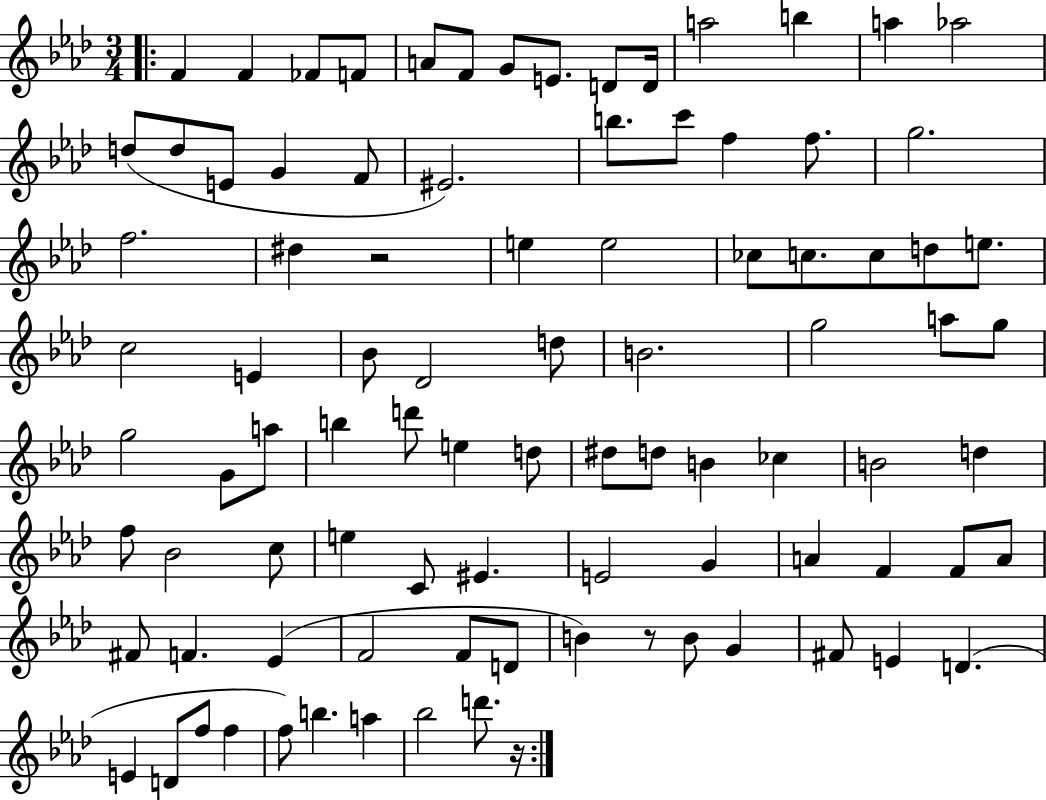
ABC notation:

X:1
T:
M:3/4
L:1/8
K:Ab
|: F2 F2 _F =F | =A F G =E3/2 =D =D/2 | =a4 =b2 | =a2 _a4 |
(=d =d =E G2 F | ^E6) | =b3/2 c' f2 f3/2 | g6 |
f6 | ^d2 z4 | =e2 =e4 | _c =c3/2 =c =d =e3/2 |
c4 =E2 | B D4 =d | =B6 | g4 =a g |
g4 G =a | =b2 =d' =e2 =d | ^d =d =B2 _c2 | =B4 =d2 |
f B4 c | =e2 C ^E3 | =E4 G2 | =A2 F2 F =A |
^F =F3 (E2 | F4 F =D | =B2) z =B G2 | ^F =E2 (=D3 |
=E2 =D f f2 | f) =b3 =a2 | b4 =d'3/2 z/2 :|